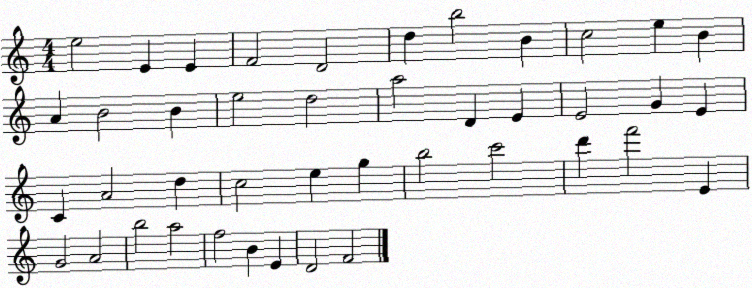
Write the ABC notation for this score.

X:1
T:
M:4/4
L:1/8
K:C
e4 E2 E2 | F4 D4 | d2 b4 B2 | c4 e2 B2 |
A2 B4 B2 | e4 d4 | a4 D2 E2 | E4 G2 E2 |
C2 A4 d2 | c4 e2 g2 | b4 c'4 | d'2 f'4 E2 |
G4 A4 | b4 a4 | f4 B2 E2 | D4 F4 |]